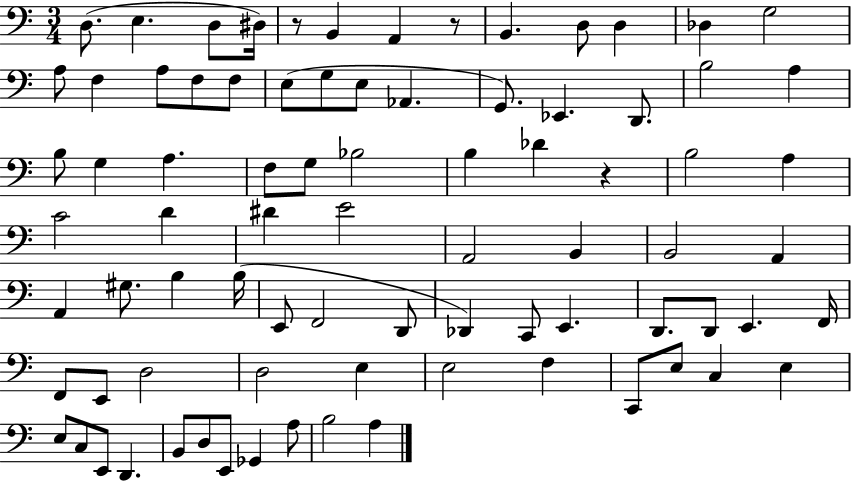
{
  \clef bass
  \numericTimeSignature
  \time 3/4
  \key c \major
  d8.( e4. d8 dis16) | r8 b,4 a,4 r8 | b,4. d8 d4 | des4 g2 | \break a8 f4 a8 f8 f8 | e8( g8 e8 aes,4. | g,8.) ees,4. d,8. | b2 a4 | \break b8 g4 a4. | f8 g8 bes2 | b4 des'4 r4 | b2 a4 | \break c'2 d'4 | dis'4 e'2 | a,2 b,4 | b,2 a,4 | \break a,4 gis8. b4 b16( | e,8 f,2 d,8 | des,4) c,8 e,4. | d,8. d,8 e,4. f,16 | \break f,8 e,8 d2 | d2 e4 | e2 f4 | c,8 e8 c4 e4 | \break e8 c8 e,8 d,4. | b,8 d8 e,8 ges,4 a8 | b2 a4 | \bar "|."
}